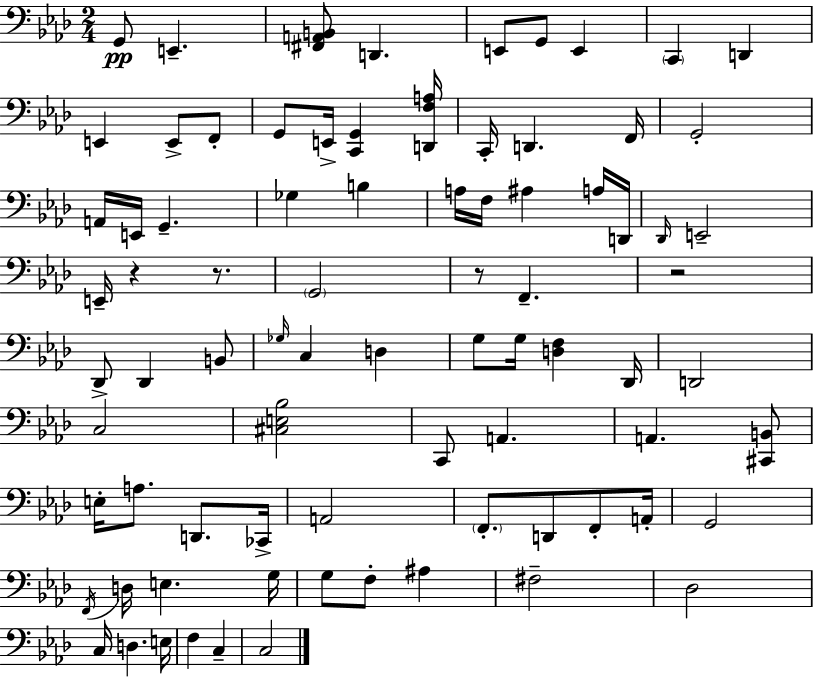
X:1
T:
M:2/4
L:1/8
K:Fm clef=bass
!pp!G,, !tenuto!=E,,3 | [^F,,=A,,=B,,] =D,,3 | =E,, G,, =E,,2 | C,,2 =D,,2 |
=E,,2 !accent!=E,, .F,, | G,, !accent!=E,,/2 [C,,G,,]2 [=D,,F,=A,]/2 | .C,,/2 =D,,3 F,,/2 | .G,,4 |
=A,,/2 =E,,/2 !tenuto!G,,3 | _G,2 =B,2 | =A,/2 F,/2 ^A,2 =A,/2 =D,,/2 | {D,,/2} !tenuto!=E,,4 |
!tenuto!=E,,/2 z2 z3/2 | G,,4 | z !tenuto!F,,3 | z4 |
!accent!D,, D,,2 =B,, | {_G,/2} C,2 =D,2 | G, G,/2 [=D,F,]2 _D,,/2 | =D,,4 |
C,4 | [^C,=E,B,]4 | C,, =A,,3 | =A,,3 [^C,,=B,,] |
.=E,/2 =A,3/2 =D,,3/2 !accent!_C,,/2 | =A,,4 | .F,,3/2 =D,, .F,, .=A,,/2 | G,,4 |
{/F,,/2} =D,/2 =E,3 G,/2 | G, .F, ^A,2 | !tenuto!^F,4 | D,4 |
C,/2 =D,3 =E,/2 | F,2 !tenuto!C,2 | C,4 |]